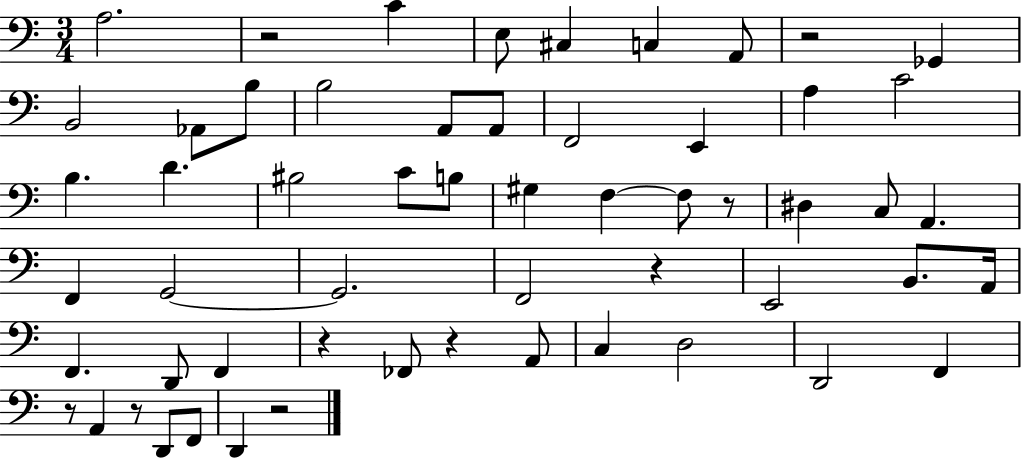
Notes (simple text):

A3/h. R/h C4/q E3/e C#3/q C3/q A2/e R/h Gb2/q B2/h Ab2/e B3/e B3/h A2/e A2/e F2/h E2/q A3/q C4/h B3/q. D4/q. B#3/h C4/e B3/e G#3/q F3/q F3/e R/e D#3/q C3/e A2/q. F2/q G2/h G2/h. F2/h R/q E2/h B2/e. A2/s F2/q. D2/e F2/q R/q Fb2/e R/q A2/e C3/q D3/h D2/h F2/q R/e A2/q R/e D2/e F2/e D2/q R/h